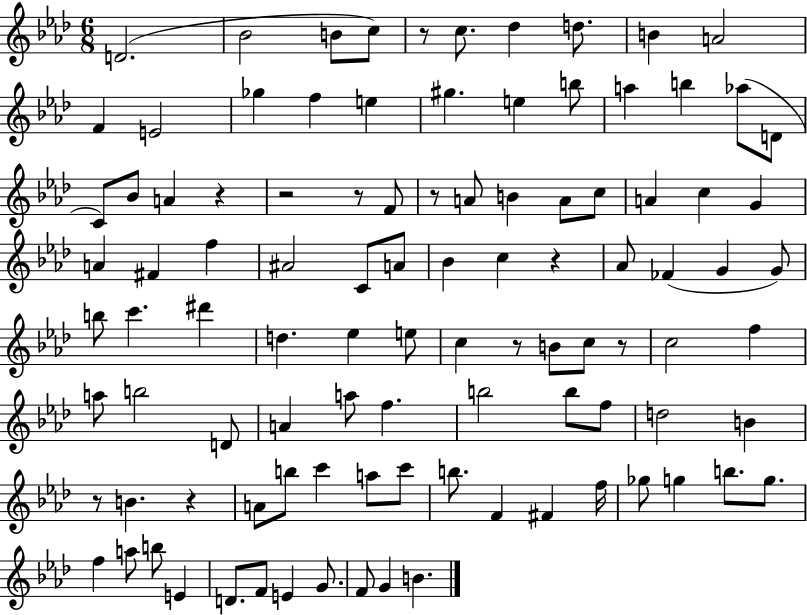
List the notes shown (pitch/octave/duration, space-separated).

D4/h. Bb4/h B4/e C5/e R/e C5/e. Db5/q D5/e. B4/q A4/h F4/q E4/h Gb5/q F5/q E5/q G#5/q. E5/q B5/e A5/q B5/q Ab5/e D4/e C4/e Bb4/e A4/q R/q R/h R/e F4/e R/e A4/e B4/q A4/e C5/e A4/q C5/q G4/q A4/q F#4/q F5/q A#4/h C4/e A4/e Bb4/q C5/q R/q Ab4/e Fb4/q G4/q G4/e B5/e C6/q. D#6/q D5/q. Eb5/q E5/e C5/q R/e B4/e C5/e R/e C5/h F5/q A5/e B5/h D4/e A4/q A5/e F5/q. B5/h B5/e F5/e D5/h B4/q R/e B4/q. R/q A4/e B5/e C6/q A5/e C6/e B5/e. F4/q F#4/q F5/s Gb5/e G5/q B5/e. G5/e. F5/q A5/e B5/e E4/q D4/e. F4/e E4/q G4/e. F4/e G4/q B4/q.